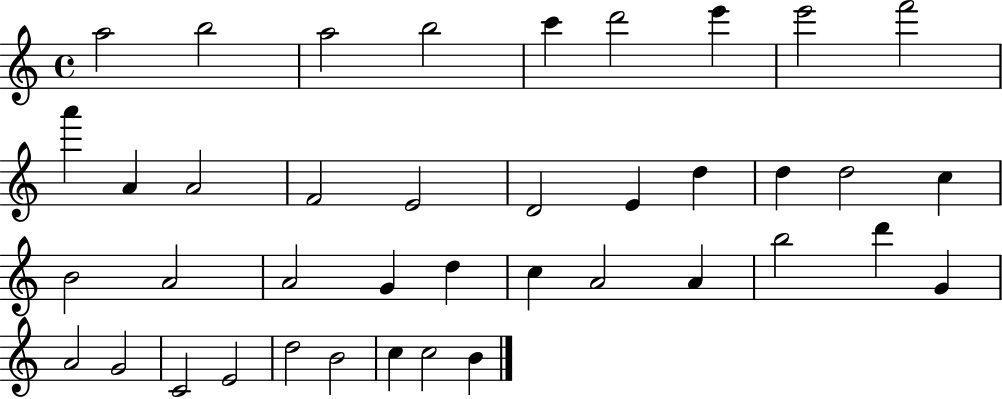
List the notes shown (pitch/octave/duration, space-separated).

A5/h B5/h A5/h B5/h C6/q D6/h E6/q E6/h F6/h A6/q A4/q A4/h F4/h E4/h D4/h E4/q D5/q D5/q D5/h C5/q B4/h A4/h A4/h G4/q D5/q C5/q A4/h A4/q B5/h D6/q G4/q A4/h G4/h C4/h E4/h D5/h B4/h C5/q C5/h B4/q